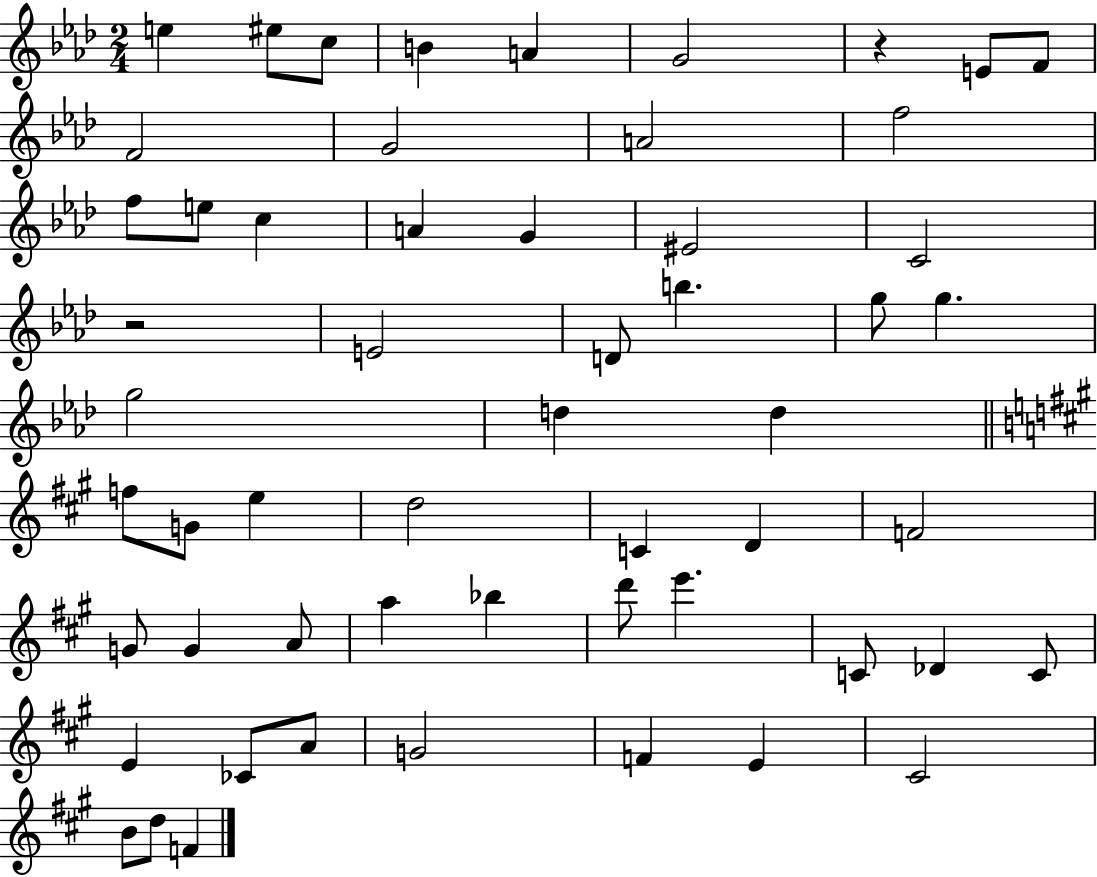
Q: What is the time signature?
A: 2/4